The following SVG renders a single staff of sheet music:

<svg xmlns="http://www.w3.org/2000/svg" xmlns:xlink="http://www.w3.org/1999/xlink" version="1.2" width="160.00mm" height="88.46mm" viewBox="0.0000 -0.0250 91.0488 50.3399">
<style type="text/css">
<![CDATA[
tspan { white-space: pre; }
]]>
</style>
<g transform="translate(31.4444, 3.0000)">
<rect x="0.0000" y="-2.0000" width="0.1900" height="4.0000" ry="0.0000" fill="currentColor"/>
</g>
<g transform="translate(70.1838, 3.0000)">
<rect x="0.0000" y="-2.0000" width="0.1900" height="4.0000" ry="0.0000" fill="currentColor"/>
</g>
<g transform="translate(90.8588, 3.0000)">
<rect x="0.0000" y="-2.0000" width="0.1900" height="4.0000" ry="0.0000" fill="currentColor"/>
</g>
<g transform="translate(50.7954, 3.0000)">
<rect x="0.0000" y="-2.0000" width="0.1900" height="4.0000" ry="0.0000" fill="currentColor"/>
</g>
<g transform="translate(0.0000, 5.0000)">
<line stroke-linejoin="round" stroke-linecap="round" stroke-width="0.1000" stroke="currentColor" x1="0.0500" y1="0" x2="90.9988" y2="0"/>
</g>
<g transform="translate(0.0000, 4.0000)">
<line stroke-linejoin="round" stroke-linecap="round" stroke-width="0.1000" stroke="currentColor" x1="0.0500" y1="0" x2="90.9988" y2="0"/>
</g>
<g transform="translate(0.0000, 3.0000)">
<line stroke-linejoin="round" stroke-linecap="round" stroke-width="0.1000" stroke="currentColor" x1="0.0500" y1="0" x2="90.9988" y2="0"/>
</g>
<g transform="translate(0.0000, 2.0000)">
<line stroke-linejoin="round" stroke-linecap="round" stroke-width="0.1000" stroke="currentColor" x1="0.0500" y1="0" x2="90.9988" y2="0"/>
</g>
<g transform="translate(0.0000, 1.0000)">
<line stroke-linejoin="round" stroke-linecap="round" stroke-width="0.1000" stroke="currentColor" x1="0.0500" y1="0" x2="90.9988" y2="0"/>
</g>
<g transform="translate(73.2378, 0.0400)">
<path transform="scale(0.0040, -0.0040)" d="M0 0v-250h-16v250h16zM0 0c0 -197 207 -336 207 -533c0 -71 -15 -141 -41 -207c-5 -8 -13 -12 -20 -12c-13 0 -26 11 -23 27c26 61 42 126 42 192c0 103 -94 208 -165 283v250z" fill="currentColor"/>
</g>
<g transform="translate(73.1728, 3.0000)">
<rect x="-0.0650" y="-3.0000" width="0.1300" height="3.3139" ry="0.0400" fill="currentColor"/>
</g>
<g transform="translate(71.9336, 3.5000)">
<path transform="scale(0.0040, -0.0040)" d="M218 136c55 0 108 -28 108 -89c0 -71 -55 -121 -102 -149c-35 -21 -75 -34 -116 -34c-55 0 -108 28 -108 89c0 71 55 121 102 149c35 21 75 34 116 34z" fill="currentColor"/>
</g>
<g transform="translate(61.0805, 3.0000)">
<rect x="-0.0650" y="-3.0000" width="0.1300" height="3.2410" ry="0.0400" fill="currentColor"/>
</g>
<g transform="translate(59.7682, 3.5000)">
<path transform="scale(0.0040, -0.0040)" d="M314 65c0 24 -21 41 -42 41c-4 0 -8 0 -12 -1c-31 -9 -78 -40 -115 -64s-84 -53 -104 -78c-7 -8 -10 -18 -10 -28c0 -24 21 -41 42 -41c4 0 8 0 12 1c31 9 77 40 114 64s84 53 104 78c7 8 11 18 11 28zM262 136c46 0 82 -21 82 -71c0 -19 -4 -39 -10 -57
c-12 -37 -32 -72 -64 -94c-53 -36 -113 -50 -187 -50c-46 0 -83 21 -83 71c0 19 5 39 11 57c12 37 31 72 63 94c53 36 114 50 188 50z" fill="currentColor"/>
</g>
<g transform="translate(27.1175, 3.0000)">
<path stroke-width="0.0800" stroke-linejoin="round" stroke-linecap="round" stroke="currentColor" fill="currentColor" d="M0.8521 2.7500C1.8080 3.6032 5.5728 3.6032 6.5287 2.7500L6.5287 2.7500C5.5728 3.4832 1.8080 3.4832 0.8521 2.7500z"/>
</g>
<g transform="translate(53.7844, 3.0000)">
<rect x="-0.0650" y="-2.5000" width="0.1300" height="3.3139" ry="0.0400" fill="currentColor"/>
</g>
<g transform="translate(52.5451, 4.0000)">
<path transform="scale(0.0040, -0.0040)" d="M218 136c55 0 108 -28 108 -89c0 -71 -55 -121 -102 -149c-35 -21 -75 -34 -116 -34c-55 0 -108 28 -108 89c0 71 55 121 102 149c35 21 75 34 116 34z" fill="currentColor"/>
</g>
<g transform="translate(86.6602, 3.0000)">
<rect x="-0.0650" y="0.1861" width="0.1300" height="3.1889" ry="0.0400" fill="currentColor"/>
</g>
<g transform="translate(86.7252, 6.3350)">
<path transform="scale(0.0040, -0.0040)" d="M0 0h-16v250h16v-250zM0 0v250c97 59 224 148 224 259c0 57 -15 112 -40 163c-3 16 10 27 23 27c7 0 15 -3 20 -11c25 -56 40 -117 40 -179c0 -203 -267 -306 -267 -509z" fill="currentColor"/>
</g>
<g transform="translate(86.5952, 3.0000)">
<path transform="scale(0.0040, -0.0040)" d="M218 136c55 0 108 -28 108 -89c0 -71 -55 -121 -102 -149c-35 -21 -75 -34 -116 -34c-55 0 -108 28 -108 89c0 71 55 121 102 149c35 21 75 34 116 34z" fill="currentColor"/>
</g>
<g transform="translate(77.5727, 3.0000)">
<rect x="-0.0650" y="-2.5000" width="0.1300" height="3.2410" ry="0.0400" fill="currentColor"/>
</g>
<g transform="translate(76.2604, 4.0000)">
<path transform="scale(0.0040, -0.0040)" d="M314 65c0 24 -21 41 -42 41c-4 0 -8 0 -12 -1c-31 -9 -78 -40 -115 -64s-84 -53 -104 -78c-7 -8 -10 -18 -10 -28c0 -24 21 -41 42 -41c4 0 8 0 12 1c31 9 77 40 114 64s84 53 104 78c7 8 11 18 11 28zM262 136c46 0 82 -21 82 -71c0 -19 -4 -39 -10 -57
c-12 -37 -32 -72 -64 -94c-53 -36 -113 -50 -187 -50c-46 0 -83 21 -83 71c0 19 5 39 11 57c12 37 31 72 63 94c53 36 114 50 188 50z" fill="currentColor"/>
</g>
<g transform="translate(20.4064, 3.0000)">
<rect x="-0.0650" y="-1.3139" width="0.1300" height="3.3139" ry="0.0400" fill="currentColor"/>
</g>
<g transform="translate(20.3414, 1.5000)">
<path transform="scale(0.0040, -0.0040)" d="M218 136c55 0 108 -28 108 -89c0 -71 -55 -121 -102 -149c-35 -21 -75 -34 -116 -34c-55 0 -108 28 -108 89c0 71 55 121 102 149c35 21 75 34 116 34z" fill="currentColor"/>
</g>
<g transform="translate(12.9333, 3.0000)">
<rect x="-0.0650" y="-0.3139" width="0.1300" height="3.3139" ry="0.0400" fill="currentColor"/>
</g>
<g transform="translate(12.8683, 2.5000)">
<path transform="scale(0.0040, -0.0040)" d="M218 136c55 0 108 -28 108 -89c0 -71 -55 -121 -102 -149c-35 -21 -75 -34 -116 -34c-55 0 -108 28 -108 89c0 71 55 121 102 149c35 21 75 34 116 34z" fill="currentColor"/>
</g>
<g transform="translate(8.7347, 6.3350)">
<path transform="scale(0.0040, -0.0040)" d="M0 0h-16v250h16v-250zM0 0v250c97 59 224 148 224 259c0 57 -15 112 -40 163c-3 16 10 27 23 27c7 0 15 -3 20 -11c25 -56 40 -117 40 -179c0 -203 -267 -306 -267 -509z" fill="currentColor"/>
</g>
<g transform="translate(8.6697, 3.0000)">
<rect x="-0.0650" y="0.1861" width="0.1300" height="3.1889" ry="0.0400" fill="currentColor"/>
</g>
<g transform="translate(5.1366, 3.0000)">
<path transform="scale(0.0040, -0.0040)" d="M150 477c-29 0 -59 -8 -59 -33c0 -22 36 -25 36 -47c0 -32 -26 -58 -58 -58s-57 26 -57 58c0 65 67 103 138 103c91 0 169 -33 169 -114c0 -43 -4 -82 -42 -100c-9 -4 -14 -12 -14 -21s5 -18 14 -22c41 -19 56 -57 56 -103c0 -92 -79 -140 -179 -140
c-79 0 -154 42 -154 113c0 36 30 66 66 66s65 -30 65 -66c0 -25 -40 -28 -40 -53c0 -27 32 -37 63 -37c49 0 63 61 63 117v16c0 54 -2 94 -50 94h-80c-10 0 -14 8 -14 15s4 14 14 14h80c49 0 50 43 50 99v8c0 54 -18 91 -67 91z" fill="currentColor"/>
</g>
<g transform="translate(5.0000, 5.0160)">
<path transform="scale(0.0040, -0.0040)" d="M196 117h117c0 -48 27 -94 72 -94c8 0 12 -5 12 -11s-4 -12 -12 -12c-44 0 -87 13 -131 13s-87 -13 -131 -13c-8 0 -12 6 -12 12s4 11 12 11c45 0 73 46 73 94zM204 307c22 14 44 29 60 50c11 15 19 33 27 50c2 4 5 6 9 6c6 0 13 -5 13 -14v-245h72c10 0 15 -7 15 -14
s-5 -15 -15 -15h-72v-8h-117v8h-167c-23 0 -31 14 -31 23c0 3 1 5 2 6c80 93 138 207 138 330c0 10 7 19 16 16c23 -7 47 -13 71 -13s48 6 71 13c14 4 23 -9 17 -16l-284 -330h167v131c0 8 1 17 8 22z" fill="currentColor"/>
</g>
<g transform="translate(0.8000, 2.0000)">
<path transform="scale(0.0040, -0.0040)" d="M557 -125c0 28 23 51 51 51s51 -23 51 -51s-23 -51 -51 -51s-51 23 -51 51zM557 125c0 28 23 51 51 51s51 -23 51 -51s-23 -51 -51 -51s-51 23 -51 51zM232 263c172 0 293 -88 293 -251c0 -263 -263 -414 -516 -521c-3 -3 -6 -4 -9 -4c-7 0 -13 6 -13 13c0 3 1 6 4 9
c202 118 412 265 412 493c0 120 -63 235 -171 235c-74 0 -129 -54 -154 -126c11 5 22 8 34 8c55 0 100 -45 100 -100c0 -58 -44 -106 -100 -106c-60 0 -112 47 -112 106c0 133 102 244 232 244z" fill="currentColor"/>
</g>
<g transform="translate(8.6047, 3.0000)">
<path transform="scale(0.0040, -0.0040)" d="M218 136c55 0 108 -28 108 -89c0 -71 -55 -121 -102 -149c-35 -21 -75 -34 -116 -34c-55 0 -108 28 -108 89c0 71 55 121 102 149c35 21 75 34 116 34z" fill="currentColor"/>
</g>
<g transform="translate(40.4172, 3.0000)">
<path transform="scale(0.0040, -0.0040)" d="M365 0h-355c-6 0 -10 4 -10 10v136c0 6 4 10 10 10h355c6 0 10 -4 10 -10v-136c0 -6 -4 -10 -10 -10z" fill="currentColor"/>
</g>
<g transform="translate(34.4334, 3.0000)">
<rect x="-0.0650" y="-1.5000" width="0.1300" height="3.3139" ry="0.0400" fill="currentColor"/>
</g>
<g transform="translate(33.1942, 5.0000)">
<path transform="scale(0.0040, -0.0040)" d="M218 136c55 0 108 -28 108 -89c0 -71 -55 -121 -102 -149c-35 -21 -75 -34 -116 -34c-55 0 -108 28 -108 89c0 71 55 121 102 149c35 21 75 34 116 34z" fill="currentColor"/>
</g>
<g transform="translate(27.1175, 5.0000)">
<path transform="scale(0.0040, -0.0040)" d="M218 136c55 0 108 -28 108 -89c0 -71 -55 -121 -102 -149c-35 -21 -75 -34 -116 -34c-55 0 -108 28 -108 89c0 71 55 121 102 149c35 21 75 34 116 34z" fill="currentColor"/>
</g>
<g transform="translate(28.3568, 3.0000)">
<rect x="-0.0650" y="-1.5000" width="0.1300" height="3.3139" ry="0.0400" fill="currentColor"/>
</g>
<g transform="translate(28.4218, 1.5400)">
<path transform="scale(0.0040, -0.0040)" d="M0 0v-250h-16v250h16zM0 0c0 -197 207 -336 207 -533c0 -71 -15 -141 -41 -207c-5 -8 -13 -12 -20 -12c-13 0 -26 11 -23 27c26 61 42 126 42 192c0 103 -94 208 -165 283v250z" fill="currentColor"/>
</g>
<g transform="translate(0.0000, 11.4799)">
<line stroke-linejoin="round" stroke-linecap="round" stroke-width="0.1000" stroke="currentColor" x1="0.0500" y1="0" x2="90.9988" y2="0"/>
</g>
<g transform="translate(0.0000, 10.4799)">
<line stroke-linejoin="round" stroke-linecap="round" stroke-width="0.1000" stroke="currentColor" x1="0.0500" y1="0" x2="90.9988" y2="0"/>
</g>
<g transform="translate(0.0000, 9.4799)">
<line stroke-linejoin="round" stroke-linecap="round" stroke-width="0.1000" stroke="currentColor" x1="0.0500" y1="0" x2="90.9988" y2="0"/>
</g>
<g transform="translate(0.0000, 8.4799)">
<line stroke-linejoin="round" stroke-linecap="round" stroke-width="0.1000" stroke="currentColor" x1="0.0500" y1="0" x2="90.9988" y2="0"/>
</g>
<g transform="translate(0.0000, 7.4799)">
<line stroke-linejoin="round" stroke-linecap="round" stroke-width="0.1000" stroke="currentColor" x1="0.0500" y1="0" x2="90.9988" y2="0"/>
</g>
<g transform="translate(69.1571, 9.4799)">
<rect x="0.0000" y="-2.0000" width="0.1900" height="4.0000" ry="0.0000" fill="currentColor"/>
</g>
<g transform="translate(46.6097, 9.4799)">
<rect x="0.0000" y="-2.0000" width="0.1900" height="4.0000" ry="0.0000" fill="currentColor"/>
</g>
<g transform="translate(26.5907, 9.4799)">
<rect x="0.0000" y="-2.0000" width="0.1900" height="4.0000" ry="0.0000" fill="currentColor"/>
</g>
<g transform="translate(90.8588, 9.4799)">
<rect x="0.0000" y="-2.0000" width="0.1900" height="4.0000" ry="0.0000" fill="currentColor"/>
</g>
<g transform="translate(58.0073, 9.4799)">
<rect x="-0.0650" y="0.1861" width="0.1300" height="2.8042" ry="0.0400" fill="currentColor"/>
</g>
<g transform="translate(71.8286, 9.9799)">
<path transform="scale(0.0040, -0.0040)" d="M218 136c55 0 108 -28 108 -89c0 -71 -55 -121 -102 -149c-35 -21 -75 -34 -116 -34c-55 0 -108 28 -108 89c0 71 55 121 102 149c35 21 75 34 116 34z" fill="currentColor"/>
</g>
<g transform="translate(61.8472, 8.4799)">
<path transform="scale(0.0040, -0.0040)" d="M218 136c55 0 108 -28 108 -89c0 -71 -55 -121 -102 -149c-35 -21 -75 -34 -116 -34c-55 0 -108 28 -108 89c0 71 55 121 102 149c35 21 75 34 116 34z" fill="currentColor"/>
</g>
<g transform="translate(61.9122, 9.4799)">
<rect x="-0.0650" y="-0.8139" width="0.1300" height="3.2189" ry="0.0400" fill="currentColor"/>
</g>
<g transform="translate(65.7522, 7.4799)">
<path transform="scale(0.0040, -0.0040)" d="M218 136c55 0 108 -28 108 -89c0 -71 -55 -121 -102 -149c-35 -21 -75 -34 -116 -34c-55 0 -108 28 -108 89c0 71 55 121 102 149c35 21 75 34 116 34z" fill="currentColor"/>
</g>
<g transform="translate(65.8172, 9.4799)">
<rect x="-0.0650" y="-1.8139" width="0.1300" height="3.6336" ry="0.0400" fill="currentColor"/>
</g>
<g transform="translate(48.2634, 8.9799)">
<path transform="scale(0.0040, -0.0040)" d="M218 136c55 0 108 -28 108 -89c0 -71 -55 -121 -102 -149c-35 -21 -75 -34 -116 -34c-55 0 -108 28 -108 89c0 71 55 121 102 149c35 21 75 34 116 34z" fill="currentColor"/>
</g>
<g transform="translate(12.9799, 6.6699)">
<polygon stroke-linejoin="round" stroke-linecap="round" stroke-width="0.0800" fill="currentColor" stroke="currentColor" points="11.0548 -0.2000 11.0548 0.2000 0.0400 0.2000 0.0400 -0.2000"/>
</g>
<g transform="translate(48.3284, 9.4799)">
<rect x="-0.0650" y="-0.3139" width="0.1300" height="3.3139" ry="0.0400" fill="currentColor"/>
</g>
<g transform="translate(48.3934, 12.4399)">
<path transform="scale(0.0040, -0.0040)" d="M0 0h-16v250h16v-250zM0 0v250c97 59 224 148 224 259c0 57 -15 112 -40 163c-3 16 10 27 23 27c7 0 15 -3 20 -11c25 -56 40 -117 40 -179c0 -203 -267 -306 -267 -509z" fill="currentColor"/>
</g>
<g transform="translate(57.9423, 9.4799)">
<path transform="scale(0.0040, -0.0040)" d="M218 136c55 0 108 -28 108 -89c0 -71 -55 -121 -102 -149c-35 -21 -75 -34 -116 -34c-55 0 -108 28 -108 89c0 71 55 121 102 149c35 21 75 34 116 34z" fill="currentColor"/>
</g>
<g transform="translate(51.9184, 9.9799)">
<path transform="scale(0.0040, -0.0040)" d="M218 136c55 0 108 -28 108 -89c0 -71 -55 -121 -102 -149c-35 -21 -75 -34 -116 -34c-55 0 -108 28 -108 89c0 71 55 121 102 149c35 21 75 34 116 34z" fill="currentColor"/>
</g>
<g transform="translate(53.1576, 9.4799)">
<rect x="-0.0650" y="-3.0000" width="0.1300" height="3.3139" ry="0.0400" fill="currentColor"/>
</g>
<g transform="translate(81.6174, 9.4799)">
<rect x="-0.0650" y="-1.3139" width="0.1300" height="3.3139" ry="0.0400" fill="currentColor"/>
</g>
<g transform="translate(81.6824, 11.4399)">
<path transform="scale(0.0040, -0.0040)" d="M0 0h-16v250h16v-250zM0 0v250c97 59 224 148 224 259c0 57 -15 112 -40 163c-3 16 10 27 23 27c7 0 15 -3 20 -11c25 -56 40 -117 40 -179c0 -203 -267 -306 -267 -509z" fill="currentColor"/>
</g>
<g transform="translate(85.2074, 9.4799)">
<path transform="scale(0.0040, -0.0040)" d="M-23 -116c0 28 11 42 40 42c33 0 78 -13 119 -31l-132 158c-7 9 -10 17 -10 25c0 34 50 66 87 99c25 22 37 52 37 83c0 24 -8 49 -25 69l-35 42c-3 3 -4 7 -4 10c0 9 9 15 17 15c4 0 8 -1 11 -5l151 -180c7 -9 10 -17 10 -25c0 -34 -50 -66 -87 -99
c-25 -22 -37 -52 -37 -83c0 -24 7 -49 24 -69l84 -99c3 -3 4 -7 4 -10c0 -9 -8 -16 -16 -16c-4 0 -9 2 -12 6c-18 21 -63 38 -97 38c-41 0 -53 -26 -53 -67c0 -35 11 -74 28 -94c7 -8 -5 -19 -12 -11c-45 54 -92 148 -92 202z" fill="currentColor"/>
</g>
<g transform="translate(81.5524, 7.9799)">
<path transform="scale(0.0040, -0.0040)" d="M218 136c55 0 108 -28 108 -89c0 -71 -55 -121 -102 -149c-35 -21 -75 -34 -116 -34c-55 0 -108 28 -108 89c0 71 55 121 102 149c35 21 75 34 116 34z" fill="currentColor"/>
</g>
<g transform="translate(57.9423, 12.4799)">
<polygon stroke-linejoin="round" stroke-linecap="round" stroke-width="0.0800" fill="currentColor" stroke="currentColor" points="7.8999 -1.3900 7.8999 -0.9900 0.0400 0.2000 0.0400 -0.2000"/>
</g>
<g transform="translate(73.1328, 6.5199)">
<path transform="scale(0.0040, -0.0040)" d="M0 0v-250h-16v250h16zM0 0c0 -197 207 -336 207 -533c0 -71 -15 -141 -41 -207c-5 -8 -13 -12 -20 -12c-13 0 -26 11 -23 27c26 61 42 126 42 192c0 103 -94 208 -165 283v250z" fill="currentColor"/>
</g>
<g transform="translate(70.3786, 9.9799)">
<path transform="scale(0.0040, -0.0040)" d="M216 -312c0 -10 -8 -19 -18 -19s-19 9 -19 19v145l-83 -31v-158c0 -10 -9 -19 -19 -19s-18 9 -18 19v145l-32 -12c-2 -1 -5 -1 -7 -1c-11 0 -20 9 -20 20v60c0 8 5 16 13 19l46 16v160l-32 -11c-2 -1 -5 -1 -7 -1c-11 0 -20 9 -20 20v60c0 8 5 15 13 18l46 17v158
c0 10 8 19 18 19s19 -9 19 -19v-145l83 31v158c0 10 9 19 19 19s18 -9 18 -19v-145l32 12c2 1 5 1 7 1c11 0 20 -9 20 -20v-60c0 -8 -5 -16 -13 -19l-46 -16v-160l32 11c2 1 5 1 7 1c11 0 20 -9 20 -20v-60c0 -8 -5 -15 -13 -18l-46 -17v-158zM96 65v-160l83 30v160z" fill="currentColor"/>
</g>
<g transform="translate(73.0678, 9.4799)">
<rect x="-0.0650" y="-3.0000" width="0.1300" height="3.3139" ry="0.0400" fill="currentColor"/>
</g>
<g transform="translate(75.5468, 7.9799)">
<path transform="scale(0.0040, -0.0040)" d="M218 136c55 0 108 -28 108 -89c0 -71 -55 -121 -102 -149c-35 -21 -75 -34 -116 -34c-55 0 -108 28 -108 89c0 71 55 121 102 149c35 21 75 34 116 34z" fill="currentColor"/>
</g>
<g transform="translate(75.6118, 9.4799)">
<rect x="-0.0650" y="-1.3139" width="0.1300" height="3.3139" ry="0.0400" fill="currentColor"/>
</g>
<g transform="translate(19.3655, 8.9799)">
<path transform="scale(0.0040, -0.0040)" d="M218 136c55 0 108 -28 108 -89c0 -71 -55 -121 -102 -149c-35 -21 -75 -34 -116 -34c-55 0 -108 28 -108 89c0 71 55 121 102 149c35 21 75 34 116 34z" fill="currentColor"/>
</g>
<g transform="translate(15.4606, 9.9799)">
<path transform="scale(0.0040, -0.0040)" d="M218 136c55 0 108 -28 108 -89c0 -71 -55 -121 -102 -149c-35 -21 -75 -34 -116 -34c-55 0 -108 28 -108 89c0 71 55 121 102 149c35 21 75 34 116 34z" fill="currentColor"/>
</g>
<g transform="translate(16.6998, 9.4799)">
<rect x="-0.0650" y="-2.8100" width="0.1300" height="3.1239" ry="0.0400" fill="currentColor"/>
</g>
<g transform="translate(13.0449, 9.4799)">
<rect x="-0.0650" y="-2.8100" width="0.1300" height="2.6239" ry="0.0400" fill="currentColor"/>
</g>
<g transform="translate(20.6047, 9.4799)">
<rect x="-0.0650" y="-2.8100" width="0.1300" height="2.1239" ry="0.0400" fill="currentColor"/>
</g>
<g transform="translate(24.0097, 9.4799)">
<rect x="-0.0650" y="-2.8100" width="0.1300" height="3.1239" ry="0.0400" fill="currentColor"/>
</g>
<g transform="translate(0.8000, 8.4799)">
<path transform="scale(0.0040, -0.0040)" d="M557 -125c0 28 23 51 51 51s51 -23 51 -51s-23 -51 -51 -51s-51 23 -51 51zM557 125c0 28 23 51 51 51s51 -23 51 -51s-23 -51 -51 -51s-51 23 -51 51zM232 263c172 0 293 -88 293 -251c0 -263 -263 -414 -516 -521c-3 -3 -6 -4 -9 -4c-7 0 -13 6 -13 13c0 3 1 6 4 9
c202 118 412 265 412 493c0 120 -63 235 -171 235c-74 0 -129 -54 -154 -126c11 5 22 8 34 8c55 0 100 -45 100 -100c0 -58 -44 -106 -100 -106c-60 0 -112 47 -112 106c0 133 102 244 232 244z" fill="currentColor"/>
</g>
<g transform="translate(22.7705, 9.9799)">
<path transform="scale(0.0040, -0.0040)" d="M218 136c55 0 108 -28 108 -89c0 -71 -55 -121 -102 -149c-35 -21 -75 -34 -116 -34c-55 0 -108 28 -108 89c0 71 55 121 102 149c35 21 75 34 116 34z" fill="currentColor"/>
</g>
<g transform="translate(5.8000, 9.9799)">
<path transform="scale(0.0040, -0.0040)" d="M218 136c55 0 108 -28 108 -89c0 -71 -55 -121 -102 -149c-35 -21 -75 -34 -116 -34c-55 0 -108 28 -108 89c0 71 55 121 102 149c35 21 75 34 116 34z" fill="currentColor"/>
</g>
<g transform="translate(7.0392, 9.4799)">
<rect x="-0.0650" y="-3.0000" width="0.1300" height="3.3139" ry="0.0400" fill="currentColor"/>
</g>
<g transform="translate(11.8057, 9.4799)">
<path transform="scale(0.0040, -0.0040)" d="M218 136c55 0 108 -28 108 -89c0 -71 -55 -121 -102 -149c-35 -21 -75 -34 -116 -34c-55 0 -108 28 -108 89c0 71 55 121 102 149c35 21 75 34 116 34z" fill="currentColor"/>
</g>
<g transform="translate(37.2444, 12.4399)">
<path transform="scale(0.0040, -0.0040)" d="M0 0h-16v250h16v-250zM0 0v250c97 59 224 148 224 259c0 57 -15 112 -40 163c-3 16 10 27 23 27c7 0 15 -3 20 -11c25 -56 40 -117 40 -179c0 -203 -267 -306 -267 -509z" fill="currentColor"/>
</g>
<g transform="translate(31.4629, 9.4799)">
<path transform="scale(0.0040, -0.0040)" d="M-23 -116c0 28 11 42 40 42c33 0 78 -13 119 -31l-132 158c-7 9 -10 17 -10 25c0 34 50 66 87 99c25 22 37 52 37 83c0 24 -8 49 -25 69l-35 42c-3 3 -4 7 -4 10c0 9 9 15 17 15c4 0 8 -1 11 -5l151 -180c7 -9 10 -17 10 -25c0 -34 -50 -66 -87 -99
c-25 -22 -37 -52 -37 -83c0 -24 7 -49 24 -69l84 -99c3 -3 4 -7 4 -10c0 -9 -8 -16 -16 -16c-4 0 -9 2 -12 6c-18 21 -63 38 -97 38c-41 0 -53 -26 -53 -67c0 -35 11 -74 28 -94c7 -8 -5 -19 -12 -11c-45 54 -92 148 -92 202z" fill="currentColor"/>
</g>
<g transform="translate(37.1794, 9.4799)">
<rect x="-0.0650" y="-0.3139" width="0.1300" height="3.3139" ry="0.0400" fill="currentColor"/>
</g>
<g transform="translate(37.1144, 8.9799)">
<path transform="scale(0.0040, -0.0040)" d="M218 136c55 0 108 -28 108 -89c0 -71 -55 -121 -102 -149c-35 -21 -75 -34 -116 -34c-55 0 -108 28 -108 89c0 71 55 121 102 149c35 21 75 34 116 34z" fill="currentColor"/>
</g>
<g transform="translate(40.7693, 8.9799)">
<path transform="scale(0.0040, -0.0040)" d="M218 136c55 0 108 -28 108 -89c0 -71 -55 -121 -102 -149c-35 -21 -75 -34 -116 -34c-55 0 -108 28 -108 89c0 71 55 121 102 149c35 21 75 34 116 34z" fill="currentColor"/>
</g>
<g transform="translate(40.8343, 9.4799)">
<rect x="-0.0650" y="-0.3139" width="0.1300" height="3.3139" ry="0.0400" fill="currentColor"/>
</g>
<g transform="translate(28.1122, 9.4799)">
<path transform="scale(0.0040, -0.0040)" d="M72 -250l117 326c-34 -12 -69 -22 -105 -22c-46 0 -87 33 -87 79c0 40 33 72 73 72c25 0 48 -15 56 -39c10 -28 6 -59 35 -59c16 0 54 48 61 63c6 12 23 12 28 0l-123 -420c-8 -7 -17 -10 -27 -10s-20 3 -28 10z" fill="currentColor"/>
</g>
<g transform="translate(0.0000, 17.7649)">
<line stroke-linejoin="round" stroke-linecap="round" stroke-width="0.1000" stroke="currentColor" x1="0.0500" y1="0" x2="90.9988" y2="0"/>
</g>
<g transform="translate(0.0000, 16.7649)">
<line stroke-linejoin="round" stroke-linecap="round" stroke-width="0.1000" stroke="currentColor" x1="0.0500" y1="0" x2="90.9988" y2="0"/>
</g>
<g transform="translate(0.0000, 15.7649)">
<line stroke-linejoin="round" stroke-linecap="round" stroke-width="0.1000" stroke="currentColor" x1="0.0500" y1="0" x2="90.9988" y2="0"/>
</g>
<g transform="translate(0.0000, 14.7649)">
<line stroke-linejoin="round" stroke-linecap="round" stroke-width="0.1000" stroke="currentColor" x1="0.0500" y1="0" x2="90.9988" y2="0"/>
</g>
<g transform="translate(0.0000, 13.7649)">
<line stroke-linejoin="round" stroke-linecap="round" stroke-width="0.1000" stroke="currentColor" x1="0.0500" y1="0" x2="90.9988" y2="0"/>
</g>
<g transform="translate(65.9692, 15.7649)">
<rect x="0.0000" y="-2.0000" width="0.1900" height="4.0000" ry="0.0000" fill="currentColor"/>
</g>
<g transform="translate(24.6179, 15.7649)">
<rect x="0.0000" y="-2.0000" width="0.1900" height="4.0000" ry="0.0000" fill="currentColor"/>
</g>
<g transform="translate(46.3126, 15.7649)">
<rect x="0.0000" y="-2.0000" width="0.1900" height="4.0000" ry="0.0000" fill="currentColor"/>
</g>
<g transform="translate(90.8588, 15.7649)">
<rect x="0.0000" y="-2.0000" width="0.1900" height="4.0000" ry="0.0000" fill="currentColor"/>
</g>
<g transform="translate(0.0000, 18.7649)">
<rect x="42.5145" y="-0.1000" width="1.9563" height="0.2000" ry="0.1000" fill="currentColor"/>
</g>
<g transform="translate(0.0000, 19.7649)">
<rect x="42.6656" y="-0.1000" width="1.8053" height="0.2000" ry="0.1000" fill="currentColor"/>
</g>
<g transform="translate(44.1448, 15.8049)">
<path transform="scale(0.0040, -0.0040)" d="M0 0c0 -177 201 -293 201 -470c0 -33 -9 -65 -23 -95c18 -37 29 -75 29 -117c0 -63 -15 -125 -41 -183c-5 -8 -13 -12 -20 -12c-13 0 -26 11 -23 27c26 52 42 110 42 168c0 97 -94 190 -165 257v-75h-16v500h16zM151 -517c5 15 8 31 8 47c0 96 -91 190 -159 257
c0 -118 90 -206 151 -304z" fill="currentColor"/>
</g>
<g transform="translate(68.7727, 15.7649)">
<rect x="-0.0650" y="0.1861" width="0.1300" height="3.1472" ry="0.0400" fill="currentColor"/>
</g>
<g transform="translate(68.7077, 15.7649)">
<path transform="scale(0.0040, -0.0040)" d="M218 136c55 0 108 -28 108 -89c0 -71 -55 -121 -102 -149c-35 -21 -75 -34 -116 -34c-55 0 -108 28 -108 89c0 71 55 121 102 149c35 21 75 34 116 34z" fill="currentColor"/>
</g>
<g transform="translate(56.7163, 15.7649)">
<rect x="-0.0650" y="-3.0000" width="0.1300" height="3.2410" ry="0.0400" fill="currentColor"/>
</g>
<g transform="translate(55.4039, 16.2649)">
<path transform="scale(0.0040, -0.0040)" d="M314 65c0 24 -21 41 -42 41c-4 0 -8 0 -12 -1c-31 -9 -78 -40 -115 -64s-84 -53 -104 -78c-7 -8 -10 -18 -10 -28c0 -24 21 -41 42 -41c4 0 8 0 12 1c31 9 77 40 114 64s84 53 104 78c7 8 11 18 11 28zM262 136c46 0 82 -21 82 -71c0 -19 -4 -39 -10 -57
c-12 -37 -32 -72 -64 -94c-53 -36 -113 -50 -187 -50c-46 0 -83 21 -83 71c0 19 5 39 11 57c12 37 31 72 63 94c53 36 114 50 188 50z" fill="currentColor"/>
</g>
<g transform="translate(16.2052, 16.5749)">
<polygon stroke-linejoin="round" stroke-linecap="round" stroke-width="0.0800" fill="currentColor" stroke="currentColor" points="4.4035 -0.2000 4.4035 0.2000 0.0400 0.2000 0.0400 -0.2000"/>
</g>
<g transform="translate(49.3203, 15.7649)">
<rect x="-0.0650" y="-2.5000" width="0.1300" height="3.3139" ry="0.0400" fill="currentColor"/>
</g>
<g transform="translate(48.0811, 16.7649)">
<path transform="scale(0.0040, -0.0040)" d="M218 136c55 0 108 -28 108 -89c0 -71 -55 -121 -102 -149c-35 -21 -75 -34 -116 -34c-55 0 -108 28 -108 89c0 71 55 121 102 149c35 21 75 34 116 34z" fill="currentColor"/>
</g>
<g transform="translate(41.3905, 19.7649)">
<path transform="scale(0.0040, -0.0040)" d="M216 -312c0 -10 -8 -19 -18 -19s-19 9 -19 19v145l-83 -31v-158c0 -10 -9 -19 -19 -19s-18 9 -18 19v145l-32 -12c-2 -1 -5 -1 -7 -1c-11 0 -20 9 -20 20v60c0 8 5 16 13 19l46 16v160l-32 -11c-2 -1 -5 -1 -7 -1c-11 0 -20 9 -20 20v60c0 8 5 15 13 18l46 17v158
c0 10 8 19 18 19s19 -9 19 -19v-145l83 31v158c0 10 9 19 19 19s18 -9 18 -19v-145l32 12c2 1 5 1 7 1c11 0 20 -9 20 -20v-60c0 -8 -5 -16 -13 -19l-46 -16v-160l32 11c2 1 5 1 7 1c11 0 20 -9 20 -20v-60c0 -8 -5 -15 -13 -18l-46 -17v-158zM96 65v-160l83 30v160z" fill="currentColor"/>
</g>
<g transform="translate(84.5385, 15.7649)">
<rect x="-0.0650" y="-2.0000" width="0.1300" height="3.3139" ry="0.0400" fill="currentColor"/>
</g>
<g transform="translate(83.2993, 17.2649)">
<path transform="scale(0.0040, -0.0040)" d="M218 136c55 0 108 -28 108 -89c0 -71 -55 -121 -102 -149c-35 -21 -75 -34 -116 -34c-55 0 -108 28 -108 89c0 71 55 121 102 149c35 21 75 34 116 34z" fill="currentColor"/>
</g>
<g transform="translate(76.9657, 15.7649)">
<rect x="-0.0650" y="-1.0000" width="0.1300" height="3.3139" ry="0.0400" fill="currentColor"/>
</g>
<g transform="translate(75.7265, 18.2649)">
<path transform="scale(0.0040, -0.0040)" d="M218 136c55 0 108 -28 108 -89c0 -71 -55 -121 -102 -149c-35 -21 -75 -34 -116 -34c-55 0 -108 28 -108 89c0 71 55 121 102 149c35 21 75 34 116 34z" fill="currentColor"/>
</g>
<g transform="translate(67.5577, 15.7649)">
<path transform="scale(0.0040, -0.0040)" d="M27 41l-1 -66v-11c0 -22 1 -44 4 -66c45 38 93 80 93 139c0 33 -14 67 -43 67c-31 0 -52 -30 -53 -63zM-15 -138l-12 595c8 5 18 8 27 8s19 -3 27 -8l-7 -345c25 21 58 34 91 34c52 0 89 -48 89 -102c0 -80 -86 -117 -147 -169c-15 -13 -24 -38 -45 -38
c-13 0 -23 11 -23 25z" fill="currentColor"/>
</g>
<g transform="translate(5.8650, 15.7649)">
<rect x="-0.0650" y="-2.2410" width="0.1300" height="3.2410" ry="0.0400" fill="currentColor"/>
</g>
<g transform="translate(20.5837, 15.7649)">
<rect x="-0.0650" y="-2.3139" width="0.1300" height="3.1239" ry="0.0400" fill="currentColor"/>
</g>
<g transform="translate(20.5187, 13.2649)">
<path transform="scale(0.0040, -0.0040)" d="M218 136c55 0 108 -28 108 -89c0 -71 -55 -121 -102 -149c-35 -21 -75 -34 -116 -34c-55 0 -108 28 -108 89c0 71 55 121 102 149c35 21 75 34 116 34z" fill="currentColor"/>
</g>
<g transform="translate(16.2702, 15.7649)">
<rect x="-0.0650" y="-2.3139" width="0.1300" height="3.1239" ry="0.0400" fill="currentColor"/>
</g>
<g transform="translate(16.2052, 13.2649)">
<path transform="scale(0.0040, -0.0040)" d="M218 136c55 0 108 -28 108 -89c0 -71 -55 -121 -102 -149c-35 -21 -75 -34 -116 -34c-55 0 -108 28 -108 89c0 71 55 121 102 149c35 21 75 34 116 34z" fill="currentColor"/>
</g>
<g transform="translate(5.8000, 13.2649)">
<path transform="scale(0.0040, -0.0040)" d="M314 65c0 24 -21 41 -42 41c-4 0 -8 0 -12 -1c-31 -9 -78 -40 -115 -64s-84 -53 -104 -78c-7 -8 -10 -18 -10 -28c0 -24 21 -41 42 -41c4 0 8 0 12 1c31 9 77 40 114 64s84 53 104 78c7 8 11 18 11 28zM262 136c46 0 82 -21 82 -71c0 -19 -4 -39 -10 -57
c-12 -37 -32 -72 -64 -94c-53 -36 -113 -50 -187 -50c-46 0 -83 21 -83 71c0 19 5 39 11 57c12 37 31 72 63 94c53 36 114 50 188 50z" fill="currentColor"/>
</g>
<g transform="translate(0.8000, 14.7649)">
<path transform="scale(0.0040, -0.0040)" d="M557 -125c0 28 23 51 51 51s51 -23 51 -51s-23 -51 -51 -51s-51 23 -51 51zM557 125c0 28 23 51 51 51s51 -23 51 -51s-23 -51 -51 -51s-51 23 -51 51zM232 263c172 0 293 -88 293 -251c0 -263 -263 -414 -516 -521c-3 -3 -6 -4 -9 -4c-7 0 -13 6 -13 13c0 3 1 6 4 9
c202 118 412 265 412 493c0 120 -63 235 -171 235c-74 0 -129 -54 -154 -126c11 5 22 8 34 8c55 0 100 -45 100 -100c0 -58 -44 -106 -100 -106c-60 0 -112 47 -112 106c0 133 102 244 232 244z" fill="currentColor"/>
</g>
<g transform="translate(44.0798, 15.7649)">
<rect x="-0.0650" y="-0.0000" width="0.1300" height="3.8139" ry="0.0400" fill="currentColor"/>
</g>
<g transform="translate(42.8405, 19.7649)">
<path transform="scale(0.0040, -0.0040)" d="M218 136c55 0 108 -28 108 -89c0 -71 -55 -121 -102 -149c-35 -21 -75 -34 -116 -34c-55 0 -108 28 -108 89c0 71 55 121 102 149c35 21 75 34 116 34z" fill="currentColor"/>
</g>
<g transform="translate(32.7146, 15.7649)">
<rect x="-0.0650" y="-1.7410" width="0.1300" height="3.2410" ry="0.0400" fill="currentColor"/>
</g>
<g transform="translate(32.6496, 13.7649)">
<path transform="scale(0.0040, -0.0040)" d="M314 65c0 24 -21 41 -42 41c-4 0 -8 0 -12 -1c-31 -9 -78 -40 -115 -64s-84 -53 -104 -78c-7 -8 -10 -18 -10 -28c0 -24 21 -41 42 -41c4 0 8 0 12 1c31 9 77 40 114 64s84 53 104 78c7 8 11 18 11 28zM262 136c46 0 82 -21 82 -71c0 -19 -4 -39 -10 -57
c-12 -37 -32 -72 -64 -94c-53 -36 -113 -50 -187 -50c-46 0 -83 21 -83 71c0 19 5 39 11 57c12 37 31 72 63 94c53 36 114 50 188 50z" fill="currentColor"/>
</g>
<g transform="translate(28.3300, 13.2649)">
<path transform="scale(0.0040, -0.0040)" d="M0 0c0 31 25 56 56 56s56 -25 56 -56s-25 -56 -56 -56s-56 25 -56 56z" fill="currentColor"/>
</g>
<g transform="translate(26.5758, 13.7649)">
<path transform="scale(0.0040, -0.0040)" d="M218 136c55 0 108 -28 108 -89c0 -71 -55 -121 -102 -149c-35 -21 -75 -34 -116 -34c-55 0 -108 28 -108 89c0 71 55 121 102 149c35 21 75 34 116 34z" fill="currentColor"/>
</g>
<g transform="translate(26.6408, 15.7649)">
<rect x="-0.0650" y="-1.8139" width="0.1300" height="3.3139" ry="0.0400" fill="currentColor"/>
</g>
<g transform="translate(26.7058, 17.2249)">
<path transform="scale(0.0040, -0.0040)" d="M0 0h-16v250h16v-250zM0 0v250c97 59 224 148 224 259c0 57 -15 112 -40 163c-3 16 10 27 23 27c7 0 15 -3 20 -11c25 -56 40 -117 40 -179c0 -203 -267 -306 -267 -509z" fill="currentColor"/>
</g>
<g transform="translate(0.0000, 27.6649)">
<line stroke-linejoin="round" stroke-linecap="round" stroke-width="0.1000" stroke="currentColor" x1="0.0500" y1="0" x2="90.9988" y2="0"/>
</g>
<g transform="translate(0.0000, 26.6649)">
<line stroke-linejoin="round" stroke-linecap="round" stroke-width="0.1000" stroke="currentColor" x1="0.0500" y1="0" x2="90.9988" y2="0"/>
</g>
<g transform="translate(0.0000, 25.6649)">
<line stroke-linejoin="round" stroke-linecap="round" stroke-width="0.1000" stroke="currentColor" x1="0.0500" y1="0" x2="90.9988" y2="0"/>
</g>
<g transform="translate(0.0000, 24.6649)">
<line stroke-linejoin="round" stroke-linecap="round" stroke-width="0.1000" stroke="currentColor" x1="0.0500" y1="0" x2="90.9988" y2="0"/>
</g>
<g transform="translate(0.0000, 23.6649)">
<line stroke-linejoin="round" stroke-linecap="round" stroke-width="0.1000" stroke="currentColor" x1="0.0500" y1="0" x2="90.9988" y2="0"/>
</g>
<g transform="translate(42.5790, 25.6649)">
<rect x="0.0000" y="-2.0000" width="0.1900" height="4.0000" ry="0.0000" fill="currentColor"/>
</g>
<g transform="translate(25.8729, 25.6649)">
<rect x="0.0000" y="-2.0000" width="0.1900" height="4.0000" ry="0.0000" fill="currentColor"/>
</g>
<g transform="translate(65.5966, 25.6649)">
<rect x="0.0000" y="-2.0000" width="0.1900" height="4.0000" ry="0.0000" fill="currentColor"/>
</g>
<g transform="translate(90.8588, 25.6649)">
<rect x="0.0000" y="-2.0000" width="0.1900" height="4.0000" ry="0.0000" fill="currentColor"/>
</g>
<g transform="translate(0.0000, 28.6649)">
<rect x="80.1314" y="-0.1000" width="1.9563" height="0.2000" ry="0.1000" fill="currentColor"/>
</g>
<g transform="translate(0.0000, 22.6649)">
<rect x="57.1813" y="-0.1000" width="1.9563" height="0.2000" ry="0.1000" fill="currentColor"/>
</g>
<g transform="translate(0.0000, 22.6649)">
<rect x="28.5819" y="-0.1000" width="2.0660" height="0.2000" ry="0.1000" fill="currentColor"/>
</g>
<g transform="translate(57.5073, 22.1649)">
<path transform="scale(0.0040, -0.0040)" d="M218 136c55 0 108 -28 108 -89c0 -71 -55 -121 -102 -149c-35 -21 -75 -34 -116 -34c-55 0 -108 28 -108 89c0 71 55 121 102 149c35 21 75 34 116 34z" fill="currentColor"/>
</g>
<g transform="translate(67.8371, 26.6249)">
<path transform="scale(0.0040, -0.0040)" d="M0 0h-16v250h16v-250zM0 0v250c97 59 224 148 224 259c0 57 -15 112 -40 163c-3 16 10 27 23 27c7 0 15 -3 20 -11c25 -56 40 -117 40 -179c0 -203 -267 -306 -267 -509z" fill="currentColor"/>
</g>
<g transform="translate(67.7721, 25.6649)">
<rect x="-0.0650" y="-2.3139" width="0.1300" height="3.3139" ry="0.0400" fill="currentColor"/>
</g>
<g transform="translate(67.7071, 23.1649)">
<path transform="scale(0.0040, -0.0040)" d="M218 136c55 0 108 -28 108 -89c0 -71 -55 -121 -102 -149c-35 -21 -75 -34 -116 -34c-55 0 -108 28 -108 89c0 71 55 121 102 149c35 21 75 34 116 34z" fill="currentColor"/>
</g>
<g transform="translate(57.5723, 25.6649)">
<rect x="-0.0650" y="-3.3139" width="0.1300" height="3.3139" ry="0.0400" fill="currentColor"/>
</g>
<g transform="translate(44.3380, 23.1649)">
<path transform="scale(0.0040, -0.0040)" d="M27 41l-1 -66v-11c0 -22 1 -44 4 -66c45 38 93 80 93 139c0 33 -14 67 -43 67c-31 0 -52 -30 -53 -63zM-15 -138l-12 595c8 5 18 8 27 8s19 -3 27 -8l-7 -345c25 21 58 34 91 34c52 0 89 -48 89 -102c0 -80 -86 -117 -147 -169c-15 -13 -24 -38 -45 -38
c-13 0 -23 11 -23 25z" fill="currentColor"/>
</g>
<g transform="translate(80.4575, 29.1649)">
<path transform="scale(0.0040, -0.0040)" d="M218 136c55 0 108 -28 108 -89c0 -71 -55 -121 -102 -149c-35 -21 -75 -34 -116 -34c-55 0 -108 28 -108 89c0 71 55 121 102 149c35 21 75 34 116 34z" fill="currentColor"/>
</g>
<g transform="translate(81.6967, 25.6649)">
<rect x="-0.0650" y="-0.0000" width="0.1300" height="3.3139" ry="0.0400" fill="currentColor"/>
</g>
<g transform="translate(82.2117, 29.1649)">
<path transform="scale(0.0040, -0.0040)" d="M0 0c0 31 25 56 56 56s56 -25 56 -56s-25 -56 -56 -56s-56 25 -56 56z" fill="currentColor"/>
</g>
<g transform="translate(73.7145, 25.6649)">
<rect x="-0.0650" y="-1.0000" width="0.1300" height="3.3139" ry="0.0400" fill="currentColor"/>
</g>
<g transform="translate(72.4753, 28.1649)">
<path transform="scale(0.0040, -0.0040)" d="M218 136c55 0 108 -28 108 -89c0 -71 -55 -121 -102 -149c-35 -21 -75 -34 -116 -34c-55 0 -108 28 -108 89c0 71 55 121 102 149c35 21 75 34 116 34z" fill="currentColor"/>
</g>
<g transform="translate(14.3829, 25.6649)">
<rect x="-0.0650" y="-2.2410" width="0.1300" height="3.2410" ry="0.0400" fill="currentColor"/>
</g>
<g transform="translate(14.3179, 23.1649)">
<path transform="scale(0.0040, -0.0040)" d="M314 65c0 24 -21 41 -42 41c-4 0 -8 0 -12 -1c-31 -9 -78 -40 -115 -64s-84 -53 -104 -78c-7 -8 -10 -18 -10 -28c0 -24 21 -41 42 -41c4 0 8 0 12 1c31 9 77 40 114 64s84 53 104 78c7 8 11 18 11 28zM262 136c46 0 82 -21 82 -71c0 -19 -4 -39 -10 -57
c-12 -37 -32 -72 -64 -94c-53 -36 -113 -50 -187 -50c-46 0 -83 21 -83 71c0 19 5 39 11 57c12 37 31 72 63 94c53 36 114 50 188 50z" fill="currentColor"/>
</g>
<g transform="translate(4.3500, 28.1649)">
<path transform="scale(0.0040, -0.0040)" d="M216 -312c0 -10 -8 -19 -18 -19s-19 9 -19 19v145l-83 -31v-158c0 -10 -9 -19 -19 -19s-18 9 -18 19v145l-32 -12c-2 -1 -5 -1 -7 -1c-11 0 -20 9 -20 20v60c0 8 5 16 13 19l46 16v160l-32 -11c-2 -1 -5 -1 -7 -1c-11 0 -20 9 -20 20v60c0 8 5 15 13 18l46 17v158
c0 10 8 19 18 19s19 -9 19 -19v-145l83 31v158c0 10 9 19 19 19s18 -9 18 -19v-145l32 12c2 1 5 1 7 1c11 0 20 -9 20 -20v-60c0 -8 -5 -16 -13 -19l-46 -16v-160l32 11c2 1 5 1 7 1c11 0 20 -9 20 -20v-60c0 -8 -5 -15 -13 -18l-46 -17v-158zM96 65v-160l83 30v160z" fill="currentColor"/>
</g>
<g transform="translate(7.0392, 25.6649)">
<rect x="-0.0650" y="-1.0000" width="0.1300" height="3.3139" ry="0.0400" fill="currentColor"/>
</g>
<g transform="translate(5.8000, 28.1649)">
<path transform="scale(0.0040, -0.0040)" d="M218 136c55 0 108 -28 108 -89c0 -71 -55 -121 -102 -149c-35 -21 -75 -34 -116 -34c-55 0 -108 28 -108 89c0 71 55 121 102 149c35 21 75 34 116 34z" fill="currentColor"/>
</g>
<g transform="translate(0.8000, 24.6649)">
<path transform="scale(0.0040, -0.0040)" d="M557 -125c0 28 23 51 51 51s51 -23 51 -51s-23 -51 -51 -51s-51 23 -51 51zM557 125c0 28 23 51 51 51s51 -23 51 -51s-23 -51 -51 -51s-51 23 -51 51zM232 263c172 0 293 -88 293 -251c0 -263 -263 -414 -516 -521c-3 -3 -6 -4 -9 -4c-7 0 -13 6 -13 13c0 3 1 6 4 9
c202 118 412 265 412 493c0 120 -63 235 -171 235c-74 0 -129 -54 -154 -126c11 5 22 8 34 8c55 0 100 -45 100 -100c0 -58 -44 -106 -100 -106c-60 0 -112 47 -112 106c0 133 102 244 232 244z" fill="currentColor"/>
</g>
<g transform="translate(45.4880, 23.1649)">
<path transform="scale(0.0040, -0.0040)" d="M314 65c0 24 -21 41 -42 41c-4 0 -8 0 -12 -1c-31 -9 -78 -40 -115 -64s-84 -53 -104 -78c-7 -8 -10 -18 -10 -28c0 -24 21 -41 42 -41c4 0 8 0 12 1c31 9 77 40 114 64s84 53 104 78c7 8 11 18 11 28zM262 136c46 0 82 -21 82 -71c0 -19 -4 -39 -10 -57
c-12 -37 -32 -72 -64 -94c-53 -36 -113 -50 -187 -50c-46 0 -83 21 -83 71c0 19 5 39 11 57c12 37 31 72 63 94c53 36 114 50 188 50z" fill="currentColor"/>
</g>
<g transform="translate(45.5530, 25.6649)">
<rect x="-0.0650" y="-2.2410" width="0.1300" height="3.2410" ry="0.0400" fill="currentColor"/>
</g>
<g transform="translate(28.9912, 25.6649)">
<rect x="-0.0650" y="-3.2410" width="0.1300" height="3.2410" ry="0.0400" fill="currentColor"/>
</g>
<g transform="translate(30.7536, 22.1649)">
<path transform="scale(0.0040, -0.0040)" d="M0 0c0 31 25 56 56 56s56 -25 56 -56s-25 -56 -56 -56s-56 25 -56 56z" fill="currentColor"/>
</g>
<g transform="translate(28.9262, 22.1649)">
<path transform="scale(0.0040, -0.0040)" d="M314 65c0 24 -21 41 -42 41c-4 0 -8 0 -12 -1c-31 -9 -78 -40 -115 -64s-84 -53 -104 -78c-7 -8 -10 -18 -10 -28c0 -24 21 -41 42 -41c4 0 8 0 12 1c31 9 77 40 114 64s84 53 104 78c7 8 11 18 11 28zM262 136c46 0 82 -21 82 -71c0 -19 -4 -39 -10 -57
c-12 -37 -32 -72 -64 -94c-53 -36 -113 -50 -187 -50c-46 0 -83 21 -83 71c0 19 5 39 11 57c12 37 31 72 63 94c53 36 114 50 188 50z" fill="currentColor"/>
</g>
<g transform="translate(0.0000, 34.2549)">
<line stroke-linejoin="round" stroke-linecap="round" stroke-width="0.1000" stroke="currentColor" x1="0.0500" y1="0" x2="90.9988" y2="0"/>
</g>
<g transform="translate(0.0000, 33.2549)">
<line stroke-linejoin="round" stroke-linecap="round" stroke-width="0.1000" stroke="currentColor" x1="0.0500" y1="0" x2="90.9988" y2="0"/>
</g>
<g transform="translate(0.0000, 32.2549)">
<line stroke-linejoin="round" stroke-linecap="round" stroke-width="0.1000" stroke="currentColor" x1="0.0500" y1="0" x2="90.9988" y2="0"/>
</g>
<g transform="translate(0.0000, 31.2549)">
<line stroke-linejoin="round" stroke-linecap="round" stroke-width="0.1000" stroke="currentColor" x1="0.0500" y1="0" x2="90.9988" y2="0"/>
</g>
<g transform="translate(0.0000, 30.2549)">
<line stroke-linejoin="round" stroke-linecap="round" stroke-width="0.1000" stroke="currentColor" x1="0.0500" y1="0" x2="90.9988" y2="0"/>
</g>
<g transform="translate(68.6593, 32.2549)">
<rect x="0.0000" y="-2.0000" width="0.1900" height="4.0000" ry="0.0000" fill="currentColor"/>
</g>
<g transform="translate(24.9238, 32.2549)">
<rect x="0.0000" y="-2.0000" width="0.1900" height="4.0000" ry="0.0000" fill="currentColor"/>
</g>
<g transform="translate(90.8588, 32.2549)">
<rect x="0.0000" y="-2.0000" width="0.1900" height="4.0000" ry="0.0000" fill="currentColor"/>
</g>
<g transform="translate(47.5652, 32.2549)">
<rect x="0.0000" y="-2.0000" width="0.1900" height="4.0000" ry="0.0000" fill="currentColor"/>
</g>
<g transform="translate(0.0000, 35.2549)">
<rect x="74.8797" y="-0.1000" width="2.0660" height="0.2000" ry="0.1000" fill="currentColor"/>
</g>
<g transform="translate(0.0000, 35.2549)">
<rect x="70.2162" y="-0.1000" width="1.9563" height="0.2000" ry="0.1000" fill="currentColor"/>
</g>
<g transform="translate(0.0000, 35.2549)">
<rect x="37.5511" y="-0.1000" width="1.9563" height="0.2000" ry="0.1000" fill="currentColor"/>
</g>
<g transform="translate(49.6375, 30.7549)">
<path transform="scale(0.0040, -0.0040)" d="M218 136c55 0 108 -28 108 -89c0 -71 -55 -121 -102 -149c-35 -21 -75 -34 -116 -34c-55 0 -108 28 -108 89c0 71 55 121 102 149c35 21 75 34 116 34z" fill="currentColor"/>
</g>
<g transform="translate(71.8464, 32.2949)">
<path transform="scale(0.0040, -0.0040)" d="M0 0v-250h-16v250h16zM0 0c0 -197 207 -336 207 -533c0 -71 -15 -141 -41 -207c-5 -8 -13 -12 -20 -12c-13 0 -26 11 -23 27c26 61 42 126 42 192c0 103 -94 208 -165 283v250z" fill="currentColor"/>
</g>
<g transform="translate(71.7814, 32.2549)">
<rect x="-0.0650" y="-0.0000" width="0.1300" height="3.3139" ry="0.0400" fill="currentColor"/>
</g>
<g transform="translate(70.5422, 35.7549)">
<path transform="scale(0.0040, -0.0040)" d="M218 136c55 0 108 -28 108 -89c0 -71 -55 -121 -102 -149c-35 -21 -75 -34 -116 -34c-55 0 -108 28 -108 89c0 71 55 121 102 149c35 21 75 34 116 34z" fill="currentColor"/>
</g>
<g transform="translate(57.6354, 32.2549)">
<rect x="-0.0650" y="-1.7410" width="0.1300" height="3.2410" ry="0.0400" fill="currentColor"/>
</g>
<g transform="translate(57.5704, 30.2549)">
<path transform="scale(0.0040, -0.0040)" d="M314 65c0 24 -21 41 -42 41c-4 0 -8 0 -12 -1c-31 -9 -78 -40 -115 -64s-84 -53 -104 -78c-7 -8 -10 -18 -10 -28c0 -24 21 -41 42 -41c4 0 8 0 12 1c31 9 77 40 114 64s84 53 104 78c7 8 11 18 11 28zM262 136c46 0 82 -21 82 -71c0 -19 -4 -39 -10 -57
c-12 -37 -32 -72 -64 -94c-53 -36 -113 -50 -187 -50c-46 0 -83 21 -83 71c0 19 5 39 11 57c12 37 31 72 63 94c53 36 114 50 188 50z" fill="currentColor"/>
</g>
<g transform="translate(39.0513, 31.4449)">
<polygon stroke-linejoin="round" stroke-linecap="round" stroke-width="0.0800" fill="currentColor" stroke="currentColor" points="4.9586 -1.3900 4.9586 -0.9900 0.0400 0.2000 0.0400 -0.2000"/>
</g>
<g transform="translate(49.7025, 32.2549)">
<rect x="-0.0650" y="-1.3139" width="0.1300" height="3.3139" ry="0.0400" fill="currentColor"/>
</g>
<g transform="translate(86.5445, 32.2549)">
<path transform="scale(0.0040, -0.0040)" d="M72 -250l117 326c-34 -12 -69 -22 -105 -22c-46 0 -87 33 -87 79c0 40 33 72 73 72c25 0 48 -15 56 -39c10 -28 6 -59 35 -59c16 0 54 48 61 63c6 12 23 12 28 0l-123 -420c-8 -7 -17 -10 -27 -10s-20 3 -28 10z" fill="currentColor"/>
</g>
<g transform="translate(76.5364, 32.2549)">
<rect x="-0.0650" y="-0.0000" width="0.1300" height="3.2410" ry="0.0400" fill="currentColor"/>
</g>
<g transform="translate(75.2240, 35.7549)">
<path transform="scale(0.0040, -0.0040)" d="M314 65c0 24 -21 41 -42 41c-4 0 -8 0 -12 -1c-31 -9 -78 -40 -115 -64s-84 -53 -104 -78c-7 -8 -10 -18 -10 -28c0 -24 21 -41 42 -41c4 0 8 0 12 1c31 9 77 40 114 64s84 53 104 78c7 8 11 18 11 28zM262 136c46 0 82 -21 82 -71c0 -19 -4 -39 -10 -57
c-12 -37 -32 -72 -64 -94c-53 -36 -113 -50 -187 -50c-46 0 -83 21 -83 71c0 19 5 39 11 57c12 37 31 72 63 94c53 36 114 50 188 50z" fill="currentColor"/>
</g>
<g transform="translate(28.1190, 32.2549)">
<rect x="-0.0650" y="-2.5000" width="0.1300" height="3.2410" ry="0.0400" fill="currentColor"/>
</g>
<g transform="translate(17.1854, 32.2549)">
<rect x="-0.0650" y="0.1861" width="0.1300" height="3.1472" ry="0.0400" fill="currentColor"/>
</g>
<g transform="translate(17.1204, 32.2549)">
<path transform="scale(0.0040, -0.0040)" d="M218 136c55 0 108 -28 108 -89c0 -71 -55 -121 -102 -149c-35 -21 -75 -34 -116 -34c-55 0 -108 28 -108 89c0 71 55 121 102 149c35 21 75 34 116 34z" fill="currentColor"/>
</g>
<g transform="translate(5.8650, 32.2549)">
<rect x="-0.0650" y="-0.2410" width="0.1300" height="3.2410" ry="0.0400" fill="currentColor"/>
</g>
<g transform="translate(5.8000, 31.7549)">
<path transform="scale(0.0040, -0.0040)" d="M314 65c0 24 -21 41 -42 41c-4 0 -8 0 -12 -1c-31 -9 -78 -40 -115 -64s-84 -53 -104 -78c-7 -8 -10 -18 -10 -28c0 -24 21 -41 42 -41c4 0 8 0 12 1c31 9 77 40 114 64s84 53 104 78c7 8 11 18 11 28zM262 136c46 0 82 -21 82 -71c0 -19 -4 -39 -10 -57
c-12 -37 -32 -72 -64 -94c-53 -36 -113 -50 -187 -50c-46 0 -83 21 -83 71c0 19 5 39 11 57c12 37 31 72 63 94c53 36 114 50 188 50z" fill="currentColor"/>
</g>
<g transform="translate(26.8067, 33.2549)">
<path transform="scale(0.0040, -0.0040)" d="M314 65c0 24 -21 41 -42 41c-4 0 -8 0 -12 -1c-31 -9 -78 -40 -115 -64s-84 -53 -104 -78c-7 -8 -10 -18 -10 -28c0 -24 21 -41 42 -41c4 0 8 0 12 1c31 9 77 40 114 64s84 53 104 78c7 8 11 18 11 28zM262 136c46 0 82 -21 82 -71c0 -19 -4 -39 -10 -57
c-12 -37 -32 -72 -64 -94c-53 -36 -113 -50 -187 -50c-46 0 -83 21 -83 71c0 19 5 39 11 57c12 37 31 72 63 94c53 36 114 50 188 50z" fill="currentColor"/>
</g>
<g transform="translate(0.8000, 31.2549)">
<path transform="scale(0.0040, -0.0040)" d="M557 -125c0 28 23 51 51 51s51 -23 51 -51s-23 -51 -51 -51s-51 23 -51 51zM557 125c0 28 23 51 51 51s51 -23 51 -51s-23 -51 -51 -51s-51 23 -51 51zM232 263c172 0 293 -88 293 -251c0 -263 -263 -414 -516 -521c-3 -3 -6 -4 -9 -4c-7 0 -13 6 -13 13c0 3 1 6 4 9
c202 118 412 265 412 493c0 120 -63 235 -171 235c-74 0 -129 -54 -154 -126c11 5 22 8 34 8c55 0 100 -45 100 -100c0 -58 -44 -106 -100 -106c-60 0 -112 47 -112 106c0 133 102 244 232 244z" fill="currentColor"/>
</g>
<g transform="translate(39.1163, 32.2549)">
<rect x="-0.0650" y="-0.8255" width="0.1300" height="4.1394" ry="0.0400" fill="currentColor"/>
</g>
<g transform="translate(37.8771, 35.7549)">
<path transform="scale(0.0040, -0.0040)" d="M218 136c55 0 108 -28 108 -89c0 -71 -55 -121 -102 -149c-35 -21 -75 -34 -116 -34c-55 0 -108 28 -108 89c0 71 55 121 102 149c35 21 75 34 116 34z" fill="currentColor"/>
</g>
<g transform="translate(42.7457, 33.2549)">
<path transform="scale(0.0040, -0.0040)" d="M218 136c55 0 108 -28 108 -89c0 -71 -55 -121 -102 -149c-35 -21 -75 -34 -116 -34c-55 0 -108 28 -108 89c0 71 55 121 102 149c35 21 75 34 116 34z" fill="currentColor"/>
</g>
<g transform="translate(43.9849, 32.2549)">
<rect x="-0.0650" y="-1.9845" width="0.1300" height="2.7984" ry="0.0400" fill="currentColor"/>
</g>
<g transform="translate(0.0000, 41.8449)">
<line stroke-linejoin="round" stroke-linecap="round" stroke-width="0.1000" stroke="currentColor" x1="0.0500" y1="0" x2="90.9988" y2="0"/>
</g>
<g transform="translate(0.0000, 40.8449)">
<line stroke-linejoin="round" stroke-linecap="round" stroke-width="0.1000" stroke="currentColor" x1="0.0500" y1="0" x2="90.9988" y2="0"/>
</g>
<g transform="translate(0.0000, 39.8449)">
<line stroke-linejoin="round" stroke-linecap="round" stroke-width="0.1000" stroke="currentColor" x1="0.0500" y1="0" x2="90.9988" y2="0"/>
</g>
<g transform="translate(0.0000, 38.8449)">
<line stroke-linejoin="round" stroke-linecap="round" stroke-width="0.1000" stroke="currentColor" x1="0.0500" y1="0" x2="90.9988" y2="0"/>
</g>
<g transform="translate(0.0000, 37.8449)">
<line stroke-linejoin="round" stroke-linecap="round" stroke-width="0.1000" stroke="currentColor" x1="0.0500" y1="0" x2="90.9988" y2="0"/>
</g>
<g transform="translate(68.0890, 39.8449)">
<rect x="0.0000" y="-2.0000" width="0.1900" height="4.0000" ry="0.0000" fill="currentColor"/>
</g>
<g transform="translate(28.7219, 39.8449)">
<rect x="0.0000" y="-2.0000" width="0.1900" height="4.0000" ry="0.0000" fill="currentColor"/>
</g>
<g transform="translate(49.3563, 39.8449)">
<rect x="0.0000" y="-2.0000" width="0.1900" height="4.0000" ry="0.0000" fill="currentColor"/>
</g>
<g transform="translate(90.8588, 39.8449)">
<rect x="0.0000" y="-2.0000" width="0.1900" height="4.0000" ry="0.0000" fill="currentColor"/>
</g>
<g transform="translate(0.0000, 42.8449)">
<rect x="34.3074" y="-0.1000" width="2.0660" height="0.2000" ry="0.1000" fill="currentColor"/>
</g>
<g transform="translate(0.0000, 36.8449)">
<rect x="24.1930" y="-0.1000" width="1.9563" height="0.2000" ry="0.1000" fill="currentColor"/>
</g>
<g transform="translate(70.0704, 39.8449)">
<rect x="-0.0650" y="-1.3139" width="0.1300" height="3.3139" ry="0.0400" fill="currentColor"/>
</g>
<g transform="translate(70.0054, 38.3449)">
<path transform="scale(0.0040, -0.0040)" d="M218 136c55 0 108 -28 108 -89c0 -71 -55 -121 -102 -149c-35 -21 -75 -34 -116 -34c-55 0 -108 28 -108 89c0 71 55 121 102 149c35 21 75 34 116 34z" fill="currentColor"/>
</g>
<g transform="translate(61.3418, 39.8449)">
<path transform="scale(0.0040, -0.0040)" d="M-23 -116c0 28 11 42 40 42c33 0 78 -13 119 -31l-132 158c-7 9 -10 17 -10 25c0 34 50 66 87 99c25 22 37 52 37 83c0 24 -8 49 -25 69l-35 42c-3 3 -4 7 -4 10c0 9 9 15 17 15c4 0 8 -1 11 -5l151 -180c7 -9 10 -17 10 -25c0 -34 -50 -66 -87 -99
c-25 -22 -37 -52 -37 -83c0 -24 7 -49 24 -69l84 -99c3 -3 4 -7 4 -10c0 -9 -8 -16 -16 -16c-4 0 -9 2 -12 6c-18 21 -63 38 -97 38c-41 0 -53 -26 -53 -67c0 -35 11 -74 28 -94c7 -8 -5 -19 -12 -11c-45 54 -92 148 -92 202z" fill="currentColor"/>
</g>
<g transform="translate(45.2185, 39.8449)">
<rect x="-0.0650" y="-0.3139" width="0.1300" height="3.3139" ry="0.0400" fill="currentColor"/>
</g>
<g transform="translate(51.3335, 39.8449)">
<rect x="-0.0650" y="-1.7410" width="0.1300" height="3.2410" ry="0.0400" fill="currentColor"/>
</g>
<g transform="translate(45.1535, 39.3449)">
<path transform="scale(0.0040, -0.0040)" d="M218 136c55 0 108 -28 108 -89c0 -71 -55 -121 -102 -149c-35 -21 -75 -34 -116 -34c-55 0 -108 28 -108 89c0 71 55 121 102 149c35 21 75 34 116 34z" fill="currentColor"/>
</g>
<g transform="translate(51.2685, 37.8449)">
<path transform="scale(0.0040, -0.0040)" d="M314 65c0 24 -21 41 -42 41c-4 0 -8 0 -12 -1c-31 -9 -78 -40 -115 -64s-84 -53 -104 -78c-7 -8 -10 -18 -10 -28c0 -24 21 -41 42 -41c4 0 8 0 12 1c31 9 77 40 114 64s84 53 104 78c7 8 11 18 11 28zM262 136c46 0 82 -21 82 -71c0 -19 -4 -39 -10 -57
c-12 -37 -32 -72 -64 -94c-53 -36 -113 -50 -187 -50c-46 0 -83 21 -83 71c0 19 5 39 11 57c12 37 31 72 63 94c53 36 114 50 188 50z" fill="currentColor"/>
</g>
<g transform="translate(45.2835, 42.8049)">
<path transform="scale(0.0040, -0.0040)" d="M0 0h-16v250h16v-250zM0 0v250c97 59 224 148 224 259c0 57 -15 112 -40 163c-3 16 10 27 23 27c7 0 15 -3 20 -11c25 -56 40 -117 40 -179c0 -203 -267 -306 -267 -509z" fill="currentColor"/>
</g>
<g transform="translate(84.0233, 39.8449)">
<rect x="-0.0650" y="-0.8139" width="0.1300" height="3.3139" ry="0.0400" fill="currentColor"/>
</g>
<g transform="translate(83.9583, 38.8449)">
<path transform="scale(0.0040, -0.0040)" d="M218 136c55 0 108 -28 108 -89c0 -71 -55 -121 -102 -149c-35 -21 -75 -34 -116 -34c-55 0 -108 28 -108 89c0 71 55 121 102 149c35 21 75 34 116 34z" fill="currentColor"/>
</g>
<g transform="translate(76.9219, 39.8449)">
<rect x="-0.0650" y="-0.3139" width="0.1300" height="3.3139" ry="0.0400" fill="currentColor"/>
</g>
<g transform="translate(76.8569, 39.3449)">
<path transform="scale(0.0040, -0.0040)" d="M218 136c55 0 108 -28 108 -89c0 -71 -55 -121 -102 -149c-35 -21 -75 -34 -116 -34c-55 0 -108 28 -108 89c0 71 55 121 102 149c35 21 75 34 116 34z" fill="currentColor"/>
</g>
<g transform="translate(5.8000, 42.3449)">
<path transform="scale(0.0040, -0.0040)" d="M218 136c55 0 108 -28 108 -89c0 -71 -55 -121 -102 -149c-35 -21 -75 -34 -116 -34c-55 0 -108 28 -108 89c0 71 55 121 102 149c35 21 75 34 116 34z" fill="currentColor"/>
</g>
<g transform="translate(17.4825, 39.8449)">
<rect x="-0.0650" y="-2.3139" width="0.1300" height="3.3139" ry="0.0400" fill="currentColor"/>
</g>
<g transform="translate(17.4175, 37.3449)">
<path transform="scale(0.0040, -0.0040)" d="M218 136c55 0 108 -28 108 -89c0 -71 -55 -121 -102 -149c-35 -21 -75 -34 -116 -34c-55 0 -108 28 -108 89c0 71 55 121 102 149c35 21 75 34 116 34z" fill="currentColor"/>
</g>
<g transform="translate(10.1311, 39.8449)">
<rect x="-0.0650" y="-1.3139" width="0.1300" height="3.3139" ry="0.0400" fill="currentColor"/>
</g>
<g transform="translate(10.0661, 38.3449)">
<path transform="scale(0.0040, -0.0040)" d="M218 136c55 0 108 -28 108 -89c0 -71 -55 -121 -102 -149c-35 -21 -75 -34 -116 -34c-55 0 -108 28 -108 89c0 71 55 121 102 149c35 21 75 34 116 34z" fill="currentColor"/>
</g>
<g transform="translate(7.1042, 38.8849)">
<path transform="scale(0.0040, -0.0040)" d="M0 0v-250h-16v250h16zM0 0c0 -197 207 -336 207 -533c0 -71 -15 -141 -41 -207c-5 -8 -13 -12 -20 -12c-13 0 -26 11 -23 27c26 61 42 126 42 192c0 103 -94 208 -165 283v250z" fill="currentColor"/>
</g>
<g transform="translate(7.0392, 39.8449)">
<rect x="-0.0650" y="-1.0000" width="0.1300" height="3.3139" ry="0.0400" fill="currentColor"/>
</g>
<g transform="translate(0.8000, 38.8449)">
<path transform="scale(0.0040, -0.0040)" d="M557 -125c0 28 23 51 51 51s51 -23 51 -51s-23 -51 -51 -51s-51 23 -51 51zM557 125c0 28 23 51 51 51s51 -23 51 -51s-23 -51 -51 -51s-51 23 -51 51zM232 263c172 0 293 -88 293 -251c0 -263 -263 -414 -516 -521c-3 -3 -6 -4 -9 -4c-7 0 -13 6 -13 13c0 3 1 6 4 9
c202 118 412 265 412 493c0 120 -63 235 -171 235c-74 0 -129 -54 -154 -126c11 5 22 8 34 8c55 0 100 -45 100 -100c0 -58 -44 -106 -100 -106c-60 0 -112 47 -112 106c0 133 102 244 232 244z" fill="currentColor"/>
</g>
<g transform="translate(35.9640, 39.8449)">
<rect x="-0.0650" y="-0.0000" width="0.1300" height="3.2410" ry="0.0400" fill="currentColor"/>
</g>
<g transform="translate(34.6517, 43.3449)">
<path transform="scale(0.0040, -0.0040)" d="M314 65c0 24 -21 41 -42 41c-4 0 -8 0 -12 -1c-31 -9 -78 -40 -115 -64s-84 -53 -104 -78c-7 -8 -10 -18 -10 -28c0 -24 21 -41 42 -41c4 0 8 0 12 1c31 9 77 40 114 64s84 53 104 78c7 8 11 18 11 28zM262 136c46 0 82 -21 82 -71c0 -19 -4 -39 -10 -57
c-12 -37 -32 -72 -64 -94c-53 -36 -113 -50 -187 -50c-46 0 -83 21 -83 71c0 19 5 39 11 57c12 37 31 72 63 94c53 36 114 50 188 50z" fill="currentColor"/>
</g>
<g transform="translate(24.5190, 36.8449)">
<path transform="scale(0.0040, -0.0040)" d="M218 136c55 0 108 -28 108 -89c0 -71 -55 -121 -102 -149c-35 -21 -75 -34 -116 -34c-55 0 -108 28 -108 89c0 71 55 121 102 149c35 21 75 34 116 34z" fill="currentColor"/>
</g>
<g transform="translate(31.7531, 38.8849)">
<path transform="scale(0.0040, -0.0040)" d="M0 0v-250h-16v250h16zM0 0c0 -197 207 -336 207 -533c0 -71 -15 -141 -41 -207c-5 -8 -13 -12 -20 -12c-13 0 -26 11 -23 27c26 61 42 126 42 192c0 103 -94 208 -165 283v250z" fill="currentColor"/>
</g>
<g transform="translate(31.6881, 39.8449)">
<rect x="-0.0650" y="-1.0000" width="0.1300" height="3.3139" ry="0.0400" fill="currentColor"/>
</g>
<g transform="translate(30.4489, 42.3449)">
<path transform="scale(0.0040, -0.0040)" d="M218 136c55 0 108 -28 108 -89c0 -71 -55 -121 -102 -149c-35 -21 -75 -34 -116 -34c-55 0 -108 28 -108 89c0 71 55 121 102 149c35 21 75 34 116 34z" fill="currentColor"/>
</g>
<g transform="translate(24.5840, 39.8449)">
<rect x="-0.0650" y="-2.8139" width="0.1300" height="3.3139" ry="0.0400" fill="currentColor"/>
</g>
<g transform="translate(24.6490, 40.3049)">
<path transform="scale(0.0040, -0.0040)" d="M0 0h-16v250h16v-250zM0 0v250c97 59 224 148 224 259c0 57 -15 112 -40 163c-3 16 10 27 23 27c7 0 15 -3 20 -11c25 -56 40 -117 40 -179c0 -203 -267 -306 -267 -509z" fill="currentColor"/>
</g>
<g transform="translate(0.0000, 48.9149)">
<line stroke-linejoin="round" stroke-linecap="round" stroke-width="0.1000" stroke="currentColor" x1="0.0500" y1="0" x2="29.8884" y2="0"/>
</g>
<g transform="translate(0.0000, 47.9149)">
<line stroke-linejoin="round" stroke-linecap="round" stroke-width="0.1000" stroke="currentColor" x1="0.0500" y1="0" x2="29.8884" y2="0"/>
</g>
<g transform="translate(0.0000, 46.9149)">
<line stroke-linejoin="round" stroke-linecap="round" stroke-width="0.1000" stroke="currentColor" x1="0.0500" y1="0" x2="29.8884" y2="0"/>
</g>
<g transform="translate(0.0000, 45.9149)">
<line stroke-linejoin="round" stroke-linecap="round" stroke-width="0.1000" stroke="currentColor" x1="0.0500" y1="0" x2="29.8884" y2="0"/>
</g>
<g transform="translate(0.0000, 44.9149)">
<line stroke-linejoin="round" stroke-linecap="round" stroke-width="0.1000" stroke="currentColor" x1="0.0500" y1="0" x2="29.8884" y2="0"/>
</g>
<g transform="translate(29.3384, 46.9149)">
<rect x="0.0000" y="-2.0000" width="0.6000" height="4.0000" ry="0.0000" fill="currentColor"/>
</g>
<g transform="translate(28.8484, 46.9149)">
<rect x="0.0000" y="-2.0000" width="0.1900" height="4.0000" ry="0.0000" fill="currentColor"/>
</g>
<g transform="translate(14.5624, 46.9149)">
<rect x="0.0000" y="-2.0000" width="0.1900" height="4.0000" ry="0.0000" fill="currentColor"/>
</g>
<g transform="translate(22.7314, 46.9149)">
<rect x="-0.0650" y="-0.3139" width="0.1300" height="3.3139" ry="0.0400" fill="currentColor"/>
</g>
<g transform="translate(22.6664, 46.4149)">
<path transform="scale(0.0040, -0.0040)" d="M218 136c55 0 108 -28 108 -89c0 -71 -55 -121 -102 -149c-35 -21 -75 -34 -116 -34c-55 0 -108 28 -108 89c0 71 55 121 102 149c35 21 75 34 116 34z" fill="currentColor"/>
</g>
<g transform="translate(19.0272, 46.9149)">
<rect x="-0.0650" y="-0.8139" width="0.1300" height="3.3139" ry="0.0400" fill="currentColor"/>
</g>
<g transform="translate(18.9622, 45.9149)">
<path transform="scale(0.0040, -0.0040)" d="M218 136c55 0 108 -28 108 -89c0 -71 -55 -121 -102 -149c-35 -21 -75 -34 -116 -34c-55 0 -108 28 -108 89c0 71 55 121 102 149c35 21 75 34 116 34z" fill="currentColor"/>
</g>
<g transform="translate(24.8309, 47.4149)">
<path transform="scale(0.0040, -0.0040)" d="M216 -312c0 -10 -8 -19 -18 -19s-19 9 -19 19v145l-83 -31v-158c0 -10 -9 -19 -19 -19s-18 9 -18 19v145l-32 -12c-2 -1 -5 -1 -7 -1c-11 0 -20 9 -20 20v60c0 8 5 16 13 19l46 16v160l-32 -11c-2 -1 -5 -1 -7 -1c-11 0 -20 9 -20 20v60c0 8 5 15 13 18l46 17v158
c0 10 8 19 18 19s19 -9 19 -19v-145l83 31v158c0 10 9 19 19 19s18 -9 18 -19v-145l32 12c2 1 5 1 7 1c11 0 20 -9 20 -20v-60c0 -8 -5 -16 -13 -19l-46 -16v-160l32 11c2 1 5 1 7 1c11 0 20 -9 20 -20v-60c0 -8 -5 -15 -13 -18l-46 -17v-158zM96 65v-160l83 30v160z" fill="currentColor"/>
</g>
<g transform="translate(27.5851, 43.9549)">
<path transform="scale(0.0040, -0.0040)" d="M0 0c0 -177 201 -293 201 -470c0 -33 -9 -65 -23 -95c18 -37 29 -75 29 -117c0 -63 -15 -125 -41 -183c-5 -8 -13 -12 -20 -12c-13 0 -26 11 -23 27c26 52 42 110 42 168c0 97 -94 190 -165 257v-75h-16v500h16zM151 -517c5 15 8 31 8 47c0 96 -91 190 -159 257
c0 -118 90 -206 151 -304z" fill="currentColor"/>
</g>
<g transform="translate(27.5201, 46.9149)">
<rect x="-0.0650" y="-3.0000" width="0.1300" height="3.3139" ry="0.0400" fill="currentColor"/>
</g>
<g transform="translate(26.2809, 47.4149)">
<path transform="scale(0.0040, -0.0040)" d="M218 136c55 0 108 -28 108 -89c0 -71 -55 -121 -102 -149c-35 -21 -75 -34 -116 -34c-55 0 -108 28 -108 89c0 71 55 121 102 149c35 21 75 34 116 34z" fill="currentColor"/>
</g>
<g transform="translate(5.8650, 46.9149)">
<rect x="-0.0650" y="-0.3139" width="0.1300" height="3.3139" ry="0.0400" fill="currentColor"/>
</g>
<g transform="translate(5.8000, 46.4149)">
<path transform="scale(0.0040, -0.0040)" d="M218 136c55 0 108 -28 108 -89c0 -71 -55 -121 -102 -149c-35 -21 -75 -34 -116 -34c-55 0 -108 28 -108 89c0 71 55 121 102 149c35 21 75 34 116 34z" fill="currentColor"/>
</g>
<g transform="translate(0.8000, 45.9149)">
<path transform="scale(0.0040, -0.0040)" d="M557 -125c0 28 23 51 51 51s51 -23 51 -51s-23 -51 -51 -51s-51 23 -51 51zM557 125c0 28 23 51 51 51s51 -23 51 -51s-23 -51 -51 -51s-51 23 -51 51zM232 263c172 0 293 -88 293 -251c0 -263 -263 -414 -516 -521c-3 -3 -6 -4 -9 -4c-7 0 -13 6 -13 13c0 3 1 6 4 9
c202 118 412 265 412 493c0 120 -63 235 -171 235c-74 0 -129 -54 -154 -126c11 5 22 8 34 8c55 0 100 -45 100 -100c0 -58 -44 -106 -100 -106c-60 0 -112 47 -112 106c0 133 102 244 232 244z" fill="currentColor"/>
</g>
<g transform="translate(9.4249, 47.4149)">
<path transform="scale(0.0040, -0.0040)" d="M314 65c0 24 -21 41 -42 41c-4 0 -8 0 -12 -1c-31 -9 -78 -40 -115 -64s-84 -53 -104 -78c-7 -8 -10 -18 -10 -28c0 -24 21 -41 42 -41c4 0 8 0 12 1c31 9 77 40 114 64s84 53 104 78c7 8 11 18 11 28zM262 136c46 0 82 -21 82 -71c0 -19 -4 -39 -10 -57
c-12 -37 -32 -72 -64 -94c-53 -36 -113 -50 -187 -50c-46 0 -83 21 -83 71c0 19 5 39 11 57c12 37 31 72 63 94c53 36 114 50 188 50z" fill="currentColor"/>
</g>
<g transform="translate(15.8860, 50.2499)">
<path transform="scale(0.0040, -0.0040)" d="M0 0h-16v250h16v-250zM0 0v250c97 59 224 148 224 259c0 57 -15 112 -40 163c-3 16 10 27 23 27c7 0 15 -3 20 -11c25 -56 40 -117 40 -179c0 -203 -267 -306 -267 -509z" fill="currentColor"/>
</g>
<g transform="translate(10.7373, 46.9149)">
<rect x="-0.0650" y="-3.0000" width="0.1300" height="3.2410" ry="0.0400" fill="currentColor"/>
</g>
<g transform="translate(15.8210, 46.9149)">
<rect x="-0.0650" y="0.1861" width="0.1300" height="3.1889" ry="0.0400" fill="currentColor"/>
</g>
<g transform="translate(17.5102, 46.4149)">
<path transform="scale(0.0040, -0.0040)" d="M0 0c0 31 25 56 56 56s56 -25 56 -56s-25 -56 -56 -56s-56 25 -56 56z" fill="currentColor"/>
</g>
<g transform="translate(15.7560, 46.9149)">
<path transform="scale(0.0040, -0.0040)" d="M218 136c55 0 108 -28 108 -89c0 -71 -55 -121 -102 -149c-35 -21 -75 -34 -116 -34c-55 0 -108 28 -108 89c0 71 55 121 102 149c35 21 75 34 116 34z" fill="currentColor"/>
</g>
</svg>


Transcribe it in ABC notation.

X:1
T:
M:3/4
L:1/8
K:C clef=bass
D, E,2 G,2 G,,- | G,,2 z4 | B,,2 C,4 | C, B,,4 D, |
C,2 D, C, E, C, | z z2 E, E,2 | E, C,2 D, F, A, | ^C, G,2 G, z2 |
B,4 B, B, | A,3/2 A,4 ^C,,/2 | B,,2 C,4 | _D,2 F,,2 A,,2 |
^F,,2 B,4 | D6 | _B,4 D2 | B, F,,2 D,,3 |
E,4 D,2 | B,,4 D,, B,, | G,2 A,4 | D,, D,,4 z |
F,, G,2 B,2 C | F,, D,,4 E, | A,4 z2 | G,2 E,2 F,2 |
E,2 C,4 | D,3/2 F,2 E,2 ^C,/2 |]